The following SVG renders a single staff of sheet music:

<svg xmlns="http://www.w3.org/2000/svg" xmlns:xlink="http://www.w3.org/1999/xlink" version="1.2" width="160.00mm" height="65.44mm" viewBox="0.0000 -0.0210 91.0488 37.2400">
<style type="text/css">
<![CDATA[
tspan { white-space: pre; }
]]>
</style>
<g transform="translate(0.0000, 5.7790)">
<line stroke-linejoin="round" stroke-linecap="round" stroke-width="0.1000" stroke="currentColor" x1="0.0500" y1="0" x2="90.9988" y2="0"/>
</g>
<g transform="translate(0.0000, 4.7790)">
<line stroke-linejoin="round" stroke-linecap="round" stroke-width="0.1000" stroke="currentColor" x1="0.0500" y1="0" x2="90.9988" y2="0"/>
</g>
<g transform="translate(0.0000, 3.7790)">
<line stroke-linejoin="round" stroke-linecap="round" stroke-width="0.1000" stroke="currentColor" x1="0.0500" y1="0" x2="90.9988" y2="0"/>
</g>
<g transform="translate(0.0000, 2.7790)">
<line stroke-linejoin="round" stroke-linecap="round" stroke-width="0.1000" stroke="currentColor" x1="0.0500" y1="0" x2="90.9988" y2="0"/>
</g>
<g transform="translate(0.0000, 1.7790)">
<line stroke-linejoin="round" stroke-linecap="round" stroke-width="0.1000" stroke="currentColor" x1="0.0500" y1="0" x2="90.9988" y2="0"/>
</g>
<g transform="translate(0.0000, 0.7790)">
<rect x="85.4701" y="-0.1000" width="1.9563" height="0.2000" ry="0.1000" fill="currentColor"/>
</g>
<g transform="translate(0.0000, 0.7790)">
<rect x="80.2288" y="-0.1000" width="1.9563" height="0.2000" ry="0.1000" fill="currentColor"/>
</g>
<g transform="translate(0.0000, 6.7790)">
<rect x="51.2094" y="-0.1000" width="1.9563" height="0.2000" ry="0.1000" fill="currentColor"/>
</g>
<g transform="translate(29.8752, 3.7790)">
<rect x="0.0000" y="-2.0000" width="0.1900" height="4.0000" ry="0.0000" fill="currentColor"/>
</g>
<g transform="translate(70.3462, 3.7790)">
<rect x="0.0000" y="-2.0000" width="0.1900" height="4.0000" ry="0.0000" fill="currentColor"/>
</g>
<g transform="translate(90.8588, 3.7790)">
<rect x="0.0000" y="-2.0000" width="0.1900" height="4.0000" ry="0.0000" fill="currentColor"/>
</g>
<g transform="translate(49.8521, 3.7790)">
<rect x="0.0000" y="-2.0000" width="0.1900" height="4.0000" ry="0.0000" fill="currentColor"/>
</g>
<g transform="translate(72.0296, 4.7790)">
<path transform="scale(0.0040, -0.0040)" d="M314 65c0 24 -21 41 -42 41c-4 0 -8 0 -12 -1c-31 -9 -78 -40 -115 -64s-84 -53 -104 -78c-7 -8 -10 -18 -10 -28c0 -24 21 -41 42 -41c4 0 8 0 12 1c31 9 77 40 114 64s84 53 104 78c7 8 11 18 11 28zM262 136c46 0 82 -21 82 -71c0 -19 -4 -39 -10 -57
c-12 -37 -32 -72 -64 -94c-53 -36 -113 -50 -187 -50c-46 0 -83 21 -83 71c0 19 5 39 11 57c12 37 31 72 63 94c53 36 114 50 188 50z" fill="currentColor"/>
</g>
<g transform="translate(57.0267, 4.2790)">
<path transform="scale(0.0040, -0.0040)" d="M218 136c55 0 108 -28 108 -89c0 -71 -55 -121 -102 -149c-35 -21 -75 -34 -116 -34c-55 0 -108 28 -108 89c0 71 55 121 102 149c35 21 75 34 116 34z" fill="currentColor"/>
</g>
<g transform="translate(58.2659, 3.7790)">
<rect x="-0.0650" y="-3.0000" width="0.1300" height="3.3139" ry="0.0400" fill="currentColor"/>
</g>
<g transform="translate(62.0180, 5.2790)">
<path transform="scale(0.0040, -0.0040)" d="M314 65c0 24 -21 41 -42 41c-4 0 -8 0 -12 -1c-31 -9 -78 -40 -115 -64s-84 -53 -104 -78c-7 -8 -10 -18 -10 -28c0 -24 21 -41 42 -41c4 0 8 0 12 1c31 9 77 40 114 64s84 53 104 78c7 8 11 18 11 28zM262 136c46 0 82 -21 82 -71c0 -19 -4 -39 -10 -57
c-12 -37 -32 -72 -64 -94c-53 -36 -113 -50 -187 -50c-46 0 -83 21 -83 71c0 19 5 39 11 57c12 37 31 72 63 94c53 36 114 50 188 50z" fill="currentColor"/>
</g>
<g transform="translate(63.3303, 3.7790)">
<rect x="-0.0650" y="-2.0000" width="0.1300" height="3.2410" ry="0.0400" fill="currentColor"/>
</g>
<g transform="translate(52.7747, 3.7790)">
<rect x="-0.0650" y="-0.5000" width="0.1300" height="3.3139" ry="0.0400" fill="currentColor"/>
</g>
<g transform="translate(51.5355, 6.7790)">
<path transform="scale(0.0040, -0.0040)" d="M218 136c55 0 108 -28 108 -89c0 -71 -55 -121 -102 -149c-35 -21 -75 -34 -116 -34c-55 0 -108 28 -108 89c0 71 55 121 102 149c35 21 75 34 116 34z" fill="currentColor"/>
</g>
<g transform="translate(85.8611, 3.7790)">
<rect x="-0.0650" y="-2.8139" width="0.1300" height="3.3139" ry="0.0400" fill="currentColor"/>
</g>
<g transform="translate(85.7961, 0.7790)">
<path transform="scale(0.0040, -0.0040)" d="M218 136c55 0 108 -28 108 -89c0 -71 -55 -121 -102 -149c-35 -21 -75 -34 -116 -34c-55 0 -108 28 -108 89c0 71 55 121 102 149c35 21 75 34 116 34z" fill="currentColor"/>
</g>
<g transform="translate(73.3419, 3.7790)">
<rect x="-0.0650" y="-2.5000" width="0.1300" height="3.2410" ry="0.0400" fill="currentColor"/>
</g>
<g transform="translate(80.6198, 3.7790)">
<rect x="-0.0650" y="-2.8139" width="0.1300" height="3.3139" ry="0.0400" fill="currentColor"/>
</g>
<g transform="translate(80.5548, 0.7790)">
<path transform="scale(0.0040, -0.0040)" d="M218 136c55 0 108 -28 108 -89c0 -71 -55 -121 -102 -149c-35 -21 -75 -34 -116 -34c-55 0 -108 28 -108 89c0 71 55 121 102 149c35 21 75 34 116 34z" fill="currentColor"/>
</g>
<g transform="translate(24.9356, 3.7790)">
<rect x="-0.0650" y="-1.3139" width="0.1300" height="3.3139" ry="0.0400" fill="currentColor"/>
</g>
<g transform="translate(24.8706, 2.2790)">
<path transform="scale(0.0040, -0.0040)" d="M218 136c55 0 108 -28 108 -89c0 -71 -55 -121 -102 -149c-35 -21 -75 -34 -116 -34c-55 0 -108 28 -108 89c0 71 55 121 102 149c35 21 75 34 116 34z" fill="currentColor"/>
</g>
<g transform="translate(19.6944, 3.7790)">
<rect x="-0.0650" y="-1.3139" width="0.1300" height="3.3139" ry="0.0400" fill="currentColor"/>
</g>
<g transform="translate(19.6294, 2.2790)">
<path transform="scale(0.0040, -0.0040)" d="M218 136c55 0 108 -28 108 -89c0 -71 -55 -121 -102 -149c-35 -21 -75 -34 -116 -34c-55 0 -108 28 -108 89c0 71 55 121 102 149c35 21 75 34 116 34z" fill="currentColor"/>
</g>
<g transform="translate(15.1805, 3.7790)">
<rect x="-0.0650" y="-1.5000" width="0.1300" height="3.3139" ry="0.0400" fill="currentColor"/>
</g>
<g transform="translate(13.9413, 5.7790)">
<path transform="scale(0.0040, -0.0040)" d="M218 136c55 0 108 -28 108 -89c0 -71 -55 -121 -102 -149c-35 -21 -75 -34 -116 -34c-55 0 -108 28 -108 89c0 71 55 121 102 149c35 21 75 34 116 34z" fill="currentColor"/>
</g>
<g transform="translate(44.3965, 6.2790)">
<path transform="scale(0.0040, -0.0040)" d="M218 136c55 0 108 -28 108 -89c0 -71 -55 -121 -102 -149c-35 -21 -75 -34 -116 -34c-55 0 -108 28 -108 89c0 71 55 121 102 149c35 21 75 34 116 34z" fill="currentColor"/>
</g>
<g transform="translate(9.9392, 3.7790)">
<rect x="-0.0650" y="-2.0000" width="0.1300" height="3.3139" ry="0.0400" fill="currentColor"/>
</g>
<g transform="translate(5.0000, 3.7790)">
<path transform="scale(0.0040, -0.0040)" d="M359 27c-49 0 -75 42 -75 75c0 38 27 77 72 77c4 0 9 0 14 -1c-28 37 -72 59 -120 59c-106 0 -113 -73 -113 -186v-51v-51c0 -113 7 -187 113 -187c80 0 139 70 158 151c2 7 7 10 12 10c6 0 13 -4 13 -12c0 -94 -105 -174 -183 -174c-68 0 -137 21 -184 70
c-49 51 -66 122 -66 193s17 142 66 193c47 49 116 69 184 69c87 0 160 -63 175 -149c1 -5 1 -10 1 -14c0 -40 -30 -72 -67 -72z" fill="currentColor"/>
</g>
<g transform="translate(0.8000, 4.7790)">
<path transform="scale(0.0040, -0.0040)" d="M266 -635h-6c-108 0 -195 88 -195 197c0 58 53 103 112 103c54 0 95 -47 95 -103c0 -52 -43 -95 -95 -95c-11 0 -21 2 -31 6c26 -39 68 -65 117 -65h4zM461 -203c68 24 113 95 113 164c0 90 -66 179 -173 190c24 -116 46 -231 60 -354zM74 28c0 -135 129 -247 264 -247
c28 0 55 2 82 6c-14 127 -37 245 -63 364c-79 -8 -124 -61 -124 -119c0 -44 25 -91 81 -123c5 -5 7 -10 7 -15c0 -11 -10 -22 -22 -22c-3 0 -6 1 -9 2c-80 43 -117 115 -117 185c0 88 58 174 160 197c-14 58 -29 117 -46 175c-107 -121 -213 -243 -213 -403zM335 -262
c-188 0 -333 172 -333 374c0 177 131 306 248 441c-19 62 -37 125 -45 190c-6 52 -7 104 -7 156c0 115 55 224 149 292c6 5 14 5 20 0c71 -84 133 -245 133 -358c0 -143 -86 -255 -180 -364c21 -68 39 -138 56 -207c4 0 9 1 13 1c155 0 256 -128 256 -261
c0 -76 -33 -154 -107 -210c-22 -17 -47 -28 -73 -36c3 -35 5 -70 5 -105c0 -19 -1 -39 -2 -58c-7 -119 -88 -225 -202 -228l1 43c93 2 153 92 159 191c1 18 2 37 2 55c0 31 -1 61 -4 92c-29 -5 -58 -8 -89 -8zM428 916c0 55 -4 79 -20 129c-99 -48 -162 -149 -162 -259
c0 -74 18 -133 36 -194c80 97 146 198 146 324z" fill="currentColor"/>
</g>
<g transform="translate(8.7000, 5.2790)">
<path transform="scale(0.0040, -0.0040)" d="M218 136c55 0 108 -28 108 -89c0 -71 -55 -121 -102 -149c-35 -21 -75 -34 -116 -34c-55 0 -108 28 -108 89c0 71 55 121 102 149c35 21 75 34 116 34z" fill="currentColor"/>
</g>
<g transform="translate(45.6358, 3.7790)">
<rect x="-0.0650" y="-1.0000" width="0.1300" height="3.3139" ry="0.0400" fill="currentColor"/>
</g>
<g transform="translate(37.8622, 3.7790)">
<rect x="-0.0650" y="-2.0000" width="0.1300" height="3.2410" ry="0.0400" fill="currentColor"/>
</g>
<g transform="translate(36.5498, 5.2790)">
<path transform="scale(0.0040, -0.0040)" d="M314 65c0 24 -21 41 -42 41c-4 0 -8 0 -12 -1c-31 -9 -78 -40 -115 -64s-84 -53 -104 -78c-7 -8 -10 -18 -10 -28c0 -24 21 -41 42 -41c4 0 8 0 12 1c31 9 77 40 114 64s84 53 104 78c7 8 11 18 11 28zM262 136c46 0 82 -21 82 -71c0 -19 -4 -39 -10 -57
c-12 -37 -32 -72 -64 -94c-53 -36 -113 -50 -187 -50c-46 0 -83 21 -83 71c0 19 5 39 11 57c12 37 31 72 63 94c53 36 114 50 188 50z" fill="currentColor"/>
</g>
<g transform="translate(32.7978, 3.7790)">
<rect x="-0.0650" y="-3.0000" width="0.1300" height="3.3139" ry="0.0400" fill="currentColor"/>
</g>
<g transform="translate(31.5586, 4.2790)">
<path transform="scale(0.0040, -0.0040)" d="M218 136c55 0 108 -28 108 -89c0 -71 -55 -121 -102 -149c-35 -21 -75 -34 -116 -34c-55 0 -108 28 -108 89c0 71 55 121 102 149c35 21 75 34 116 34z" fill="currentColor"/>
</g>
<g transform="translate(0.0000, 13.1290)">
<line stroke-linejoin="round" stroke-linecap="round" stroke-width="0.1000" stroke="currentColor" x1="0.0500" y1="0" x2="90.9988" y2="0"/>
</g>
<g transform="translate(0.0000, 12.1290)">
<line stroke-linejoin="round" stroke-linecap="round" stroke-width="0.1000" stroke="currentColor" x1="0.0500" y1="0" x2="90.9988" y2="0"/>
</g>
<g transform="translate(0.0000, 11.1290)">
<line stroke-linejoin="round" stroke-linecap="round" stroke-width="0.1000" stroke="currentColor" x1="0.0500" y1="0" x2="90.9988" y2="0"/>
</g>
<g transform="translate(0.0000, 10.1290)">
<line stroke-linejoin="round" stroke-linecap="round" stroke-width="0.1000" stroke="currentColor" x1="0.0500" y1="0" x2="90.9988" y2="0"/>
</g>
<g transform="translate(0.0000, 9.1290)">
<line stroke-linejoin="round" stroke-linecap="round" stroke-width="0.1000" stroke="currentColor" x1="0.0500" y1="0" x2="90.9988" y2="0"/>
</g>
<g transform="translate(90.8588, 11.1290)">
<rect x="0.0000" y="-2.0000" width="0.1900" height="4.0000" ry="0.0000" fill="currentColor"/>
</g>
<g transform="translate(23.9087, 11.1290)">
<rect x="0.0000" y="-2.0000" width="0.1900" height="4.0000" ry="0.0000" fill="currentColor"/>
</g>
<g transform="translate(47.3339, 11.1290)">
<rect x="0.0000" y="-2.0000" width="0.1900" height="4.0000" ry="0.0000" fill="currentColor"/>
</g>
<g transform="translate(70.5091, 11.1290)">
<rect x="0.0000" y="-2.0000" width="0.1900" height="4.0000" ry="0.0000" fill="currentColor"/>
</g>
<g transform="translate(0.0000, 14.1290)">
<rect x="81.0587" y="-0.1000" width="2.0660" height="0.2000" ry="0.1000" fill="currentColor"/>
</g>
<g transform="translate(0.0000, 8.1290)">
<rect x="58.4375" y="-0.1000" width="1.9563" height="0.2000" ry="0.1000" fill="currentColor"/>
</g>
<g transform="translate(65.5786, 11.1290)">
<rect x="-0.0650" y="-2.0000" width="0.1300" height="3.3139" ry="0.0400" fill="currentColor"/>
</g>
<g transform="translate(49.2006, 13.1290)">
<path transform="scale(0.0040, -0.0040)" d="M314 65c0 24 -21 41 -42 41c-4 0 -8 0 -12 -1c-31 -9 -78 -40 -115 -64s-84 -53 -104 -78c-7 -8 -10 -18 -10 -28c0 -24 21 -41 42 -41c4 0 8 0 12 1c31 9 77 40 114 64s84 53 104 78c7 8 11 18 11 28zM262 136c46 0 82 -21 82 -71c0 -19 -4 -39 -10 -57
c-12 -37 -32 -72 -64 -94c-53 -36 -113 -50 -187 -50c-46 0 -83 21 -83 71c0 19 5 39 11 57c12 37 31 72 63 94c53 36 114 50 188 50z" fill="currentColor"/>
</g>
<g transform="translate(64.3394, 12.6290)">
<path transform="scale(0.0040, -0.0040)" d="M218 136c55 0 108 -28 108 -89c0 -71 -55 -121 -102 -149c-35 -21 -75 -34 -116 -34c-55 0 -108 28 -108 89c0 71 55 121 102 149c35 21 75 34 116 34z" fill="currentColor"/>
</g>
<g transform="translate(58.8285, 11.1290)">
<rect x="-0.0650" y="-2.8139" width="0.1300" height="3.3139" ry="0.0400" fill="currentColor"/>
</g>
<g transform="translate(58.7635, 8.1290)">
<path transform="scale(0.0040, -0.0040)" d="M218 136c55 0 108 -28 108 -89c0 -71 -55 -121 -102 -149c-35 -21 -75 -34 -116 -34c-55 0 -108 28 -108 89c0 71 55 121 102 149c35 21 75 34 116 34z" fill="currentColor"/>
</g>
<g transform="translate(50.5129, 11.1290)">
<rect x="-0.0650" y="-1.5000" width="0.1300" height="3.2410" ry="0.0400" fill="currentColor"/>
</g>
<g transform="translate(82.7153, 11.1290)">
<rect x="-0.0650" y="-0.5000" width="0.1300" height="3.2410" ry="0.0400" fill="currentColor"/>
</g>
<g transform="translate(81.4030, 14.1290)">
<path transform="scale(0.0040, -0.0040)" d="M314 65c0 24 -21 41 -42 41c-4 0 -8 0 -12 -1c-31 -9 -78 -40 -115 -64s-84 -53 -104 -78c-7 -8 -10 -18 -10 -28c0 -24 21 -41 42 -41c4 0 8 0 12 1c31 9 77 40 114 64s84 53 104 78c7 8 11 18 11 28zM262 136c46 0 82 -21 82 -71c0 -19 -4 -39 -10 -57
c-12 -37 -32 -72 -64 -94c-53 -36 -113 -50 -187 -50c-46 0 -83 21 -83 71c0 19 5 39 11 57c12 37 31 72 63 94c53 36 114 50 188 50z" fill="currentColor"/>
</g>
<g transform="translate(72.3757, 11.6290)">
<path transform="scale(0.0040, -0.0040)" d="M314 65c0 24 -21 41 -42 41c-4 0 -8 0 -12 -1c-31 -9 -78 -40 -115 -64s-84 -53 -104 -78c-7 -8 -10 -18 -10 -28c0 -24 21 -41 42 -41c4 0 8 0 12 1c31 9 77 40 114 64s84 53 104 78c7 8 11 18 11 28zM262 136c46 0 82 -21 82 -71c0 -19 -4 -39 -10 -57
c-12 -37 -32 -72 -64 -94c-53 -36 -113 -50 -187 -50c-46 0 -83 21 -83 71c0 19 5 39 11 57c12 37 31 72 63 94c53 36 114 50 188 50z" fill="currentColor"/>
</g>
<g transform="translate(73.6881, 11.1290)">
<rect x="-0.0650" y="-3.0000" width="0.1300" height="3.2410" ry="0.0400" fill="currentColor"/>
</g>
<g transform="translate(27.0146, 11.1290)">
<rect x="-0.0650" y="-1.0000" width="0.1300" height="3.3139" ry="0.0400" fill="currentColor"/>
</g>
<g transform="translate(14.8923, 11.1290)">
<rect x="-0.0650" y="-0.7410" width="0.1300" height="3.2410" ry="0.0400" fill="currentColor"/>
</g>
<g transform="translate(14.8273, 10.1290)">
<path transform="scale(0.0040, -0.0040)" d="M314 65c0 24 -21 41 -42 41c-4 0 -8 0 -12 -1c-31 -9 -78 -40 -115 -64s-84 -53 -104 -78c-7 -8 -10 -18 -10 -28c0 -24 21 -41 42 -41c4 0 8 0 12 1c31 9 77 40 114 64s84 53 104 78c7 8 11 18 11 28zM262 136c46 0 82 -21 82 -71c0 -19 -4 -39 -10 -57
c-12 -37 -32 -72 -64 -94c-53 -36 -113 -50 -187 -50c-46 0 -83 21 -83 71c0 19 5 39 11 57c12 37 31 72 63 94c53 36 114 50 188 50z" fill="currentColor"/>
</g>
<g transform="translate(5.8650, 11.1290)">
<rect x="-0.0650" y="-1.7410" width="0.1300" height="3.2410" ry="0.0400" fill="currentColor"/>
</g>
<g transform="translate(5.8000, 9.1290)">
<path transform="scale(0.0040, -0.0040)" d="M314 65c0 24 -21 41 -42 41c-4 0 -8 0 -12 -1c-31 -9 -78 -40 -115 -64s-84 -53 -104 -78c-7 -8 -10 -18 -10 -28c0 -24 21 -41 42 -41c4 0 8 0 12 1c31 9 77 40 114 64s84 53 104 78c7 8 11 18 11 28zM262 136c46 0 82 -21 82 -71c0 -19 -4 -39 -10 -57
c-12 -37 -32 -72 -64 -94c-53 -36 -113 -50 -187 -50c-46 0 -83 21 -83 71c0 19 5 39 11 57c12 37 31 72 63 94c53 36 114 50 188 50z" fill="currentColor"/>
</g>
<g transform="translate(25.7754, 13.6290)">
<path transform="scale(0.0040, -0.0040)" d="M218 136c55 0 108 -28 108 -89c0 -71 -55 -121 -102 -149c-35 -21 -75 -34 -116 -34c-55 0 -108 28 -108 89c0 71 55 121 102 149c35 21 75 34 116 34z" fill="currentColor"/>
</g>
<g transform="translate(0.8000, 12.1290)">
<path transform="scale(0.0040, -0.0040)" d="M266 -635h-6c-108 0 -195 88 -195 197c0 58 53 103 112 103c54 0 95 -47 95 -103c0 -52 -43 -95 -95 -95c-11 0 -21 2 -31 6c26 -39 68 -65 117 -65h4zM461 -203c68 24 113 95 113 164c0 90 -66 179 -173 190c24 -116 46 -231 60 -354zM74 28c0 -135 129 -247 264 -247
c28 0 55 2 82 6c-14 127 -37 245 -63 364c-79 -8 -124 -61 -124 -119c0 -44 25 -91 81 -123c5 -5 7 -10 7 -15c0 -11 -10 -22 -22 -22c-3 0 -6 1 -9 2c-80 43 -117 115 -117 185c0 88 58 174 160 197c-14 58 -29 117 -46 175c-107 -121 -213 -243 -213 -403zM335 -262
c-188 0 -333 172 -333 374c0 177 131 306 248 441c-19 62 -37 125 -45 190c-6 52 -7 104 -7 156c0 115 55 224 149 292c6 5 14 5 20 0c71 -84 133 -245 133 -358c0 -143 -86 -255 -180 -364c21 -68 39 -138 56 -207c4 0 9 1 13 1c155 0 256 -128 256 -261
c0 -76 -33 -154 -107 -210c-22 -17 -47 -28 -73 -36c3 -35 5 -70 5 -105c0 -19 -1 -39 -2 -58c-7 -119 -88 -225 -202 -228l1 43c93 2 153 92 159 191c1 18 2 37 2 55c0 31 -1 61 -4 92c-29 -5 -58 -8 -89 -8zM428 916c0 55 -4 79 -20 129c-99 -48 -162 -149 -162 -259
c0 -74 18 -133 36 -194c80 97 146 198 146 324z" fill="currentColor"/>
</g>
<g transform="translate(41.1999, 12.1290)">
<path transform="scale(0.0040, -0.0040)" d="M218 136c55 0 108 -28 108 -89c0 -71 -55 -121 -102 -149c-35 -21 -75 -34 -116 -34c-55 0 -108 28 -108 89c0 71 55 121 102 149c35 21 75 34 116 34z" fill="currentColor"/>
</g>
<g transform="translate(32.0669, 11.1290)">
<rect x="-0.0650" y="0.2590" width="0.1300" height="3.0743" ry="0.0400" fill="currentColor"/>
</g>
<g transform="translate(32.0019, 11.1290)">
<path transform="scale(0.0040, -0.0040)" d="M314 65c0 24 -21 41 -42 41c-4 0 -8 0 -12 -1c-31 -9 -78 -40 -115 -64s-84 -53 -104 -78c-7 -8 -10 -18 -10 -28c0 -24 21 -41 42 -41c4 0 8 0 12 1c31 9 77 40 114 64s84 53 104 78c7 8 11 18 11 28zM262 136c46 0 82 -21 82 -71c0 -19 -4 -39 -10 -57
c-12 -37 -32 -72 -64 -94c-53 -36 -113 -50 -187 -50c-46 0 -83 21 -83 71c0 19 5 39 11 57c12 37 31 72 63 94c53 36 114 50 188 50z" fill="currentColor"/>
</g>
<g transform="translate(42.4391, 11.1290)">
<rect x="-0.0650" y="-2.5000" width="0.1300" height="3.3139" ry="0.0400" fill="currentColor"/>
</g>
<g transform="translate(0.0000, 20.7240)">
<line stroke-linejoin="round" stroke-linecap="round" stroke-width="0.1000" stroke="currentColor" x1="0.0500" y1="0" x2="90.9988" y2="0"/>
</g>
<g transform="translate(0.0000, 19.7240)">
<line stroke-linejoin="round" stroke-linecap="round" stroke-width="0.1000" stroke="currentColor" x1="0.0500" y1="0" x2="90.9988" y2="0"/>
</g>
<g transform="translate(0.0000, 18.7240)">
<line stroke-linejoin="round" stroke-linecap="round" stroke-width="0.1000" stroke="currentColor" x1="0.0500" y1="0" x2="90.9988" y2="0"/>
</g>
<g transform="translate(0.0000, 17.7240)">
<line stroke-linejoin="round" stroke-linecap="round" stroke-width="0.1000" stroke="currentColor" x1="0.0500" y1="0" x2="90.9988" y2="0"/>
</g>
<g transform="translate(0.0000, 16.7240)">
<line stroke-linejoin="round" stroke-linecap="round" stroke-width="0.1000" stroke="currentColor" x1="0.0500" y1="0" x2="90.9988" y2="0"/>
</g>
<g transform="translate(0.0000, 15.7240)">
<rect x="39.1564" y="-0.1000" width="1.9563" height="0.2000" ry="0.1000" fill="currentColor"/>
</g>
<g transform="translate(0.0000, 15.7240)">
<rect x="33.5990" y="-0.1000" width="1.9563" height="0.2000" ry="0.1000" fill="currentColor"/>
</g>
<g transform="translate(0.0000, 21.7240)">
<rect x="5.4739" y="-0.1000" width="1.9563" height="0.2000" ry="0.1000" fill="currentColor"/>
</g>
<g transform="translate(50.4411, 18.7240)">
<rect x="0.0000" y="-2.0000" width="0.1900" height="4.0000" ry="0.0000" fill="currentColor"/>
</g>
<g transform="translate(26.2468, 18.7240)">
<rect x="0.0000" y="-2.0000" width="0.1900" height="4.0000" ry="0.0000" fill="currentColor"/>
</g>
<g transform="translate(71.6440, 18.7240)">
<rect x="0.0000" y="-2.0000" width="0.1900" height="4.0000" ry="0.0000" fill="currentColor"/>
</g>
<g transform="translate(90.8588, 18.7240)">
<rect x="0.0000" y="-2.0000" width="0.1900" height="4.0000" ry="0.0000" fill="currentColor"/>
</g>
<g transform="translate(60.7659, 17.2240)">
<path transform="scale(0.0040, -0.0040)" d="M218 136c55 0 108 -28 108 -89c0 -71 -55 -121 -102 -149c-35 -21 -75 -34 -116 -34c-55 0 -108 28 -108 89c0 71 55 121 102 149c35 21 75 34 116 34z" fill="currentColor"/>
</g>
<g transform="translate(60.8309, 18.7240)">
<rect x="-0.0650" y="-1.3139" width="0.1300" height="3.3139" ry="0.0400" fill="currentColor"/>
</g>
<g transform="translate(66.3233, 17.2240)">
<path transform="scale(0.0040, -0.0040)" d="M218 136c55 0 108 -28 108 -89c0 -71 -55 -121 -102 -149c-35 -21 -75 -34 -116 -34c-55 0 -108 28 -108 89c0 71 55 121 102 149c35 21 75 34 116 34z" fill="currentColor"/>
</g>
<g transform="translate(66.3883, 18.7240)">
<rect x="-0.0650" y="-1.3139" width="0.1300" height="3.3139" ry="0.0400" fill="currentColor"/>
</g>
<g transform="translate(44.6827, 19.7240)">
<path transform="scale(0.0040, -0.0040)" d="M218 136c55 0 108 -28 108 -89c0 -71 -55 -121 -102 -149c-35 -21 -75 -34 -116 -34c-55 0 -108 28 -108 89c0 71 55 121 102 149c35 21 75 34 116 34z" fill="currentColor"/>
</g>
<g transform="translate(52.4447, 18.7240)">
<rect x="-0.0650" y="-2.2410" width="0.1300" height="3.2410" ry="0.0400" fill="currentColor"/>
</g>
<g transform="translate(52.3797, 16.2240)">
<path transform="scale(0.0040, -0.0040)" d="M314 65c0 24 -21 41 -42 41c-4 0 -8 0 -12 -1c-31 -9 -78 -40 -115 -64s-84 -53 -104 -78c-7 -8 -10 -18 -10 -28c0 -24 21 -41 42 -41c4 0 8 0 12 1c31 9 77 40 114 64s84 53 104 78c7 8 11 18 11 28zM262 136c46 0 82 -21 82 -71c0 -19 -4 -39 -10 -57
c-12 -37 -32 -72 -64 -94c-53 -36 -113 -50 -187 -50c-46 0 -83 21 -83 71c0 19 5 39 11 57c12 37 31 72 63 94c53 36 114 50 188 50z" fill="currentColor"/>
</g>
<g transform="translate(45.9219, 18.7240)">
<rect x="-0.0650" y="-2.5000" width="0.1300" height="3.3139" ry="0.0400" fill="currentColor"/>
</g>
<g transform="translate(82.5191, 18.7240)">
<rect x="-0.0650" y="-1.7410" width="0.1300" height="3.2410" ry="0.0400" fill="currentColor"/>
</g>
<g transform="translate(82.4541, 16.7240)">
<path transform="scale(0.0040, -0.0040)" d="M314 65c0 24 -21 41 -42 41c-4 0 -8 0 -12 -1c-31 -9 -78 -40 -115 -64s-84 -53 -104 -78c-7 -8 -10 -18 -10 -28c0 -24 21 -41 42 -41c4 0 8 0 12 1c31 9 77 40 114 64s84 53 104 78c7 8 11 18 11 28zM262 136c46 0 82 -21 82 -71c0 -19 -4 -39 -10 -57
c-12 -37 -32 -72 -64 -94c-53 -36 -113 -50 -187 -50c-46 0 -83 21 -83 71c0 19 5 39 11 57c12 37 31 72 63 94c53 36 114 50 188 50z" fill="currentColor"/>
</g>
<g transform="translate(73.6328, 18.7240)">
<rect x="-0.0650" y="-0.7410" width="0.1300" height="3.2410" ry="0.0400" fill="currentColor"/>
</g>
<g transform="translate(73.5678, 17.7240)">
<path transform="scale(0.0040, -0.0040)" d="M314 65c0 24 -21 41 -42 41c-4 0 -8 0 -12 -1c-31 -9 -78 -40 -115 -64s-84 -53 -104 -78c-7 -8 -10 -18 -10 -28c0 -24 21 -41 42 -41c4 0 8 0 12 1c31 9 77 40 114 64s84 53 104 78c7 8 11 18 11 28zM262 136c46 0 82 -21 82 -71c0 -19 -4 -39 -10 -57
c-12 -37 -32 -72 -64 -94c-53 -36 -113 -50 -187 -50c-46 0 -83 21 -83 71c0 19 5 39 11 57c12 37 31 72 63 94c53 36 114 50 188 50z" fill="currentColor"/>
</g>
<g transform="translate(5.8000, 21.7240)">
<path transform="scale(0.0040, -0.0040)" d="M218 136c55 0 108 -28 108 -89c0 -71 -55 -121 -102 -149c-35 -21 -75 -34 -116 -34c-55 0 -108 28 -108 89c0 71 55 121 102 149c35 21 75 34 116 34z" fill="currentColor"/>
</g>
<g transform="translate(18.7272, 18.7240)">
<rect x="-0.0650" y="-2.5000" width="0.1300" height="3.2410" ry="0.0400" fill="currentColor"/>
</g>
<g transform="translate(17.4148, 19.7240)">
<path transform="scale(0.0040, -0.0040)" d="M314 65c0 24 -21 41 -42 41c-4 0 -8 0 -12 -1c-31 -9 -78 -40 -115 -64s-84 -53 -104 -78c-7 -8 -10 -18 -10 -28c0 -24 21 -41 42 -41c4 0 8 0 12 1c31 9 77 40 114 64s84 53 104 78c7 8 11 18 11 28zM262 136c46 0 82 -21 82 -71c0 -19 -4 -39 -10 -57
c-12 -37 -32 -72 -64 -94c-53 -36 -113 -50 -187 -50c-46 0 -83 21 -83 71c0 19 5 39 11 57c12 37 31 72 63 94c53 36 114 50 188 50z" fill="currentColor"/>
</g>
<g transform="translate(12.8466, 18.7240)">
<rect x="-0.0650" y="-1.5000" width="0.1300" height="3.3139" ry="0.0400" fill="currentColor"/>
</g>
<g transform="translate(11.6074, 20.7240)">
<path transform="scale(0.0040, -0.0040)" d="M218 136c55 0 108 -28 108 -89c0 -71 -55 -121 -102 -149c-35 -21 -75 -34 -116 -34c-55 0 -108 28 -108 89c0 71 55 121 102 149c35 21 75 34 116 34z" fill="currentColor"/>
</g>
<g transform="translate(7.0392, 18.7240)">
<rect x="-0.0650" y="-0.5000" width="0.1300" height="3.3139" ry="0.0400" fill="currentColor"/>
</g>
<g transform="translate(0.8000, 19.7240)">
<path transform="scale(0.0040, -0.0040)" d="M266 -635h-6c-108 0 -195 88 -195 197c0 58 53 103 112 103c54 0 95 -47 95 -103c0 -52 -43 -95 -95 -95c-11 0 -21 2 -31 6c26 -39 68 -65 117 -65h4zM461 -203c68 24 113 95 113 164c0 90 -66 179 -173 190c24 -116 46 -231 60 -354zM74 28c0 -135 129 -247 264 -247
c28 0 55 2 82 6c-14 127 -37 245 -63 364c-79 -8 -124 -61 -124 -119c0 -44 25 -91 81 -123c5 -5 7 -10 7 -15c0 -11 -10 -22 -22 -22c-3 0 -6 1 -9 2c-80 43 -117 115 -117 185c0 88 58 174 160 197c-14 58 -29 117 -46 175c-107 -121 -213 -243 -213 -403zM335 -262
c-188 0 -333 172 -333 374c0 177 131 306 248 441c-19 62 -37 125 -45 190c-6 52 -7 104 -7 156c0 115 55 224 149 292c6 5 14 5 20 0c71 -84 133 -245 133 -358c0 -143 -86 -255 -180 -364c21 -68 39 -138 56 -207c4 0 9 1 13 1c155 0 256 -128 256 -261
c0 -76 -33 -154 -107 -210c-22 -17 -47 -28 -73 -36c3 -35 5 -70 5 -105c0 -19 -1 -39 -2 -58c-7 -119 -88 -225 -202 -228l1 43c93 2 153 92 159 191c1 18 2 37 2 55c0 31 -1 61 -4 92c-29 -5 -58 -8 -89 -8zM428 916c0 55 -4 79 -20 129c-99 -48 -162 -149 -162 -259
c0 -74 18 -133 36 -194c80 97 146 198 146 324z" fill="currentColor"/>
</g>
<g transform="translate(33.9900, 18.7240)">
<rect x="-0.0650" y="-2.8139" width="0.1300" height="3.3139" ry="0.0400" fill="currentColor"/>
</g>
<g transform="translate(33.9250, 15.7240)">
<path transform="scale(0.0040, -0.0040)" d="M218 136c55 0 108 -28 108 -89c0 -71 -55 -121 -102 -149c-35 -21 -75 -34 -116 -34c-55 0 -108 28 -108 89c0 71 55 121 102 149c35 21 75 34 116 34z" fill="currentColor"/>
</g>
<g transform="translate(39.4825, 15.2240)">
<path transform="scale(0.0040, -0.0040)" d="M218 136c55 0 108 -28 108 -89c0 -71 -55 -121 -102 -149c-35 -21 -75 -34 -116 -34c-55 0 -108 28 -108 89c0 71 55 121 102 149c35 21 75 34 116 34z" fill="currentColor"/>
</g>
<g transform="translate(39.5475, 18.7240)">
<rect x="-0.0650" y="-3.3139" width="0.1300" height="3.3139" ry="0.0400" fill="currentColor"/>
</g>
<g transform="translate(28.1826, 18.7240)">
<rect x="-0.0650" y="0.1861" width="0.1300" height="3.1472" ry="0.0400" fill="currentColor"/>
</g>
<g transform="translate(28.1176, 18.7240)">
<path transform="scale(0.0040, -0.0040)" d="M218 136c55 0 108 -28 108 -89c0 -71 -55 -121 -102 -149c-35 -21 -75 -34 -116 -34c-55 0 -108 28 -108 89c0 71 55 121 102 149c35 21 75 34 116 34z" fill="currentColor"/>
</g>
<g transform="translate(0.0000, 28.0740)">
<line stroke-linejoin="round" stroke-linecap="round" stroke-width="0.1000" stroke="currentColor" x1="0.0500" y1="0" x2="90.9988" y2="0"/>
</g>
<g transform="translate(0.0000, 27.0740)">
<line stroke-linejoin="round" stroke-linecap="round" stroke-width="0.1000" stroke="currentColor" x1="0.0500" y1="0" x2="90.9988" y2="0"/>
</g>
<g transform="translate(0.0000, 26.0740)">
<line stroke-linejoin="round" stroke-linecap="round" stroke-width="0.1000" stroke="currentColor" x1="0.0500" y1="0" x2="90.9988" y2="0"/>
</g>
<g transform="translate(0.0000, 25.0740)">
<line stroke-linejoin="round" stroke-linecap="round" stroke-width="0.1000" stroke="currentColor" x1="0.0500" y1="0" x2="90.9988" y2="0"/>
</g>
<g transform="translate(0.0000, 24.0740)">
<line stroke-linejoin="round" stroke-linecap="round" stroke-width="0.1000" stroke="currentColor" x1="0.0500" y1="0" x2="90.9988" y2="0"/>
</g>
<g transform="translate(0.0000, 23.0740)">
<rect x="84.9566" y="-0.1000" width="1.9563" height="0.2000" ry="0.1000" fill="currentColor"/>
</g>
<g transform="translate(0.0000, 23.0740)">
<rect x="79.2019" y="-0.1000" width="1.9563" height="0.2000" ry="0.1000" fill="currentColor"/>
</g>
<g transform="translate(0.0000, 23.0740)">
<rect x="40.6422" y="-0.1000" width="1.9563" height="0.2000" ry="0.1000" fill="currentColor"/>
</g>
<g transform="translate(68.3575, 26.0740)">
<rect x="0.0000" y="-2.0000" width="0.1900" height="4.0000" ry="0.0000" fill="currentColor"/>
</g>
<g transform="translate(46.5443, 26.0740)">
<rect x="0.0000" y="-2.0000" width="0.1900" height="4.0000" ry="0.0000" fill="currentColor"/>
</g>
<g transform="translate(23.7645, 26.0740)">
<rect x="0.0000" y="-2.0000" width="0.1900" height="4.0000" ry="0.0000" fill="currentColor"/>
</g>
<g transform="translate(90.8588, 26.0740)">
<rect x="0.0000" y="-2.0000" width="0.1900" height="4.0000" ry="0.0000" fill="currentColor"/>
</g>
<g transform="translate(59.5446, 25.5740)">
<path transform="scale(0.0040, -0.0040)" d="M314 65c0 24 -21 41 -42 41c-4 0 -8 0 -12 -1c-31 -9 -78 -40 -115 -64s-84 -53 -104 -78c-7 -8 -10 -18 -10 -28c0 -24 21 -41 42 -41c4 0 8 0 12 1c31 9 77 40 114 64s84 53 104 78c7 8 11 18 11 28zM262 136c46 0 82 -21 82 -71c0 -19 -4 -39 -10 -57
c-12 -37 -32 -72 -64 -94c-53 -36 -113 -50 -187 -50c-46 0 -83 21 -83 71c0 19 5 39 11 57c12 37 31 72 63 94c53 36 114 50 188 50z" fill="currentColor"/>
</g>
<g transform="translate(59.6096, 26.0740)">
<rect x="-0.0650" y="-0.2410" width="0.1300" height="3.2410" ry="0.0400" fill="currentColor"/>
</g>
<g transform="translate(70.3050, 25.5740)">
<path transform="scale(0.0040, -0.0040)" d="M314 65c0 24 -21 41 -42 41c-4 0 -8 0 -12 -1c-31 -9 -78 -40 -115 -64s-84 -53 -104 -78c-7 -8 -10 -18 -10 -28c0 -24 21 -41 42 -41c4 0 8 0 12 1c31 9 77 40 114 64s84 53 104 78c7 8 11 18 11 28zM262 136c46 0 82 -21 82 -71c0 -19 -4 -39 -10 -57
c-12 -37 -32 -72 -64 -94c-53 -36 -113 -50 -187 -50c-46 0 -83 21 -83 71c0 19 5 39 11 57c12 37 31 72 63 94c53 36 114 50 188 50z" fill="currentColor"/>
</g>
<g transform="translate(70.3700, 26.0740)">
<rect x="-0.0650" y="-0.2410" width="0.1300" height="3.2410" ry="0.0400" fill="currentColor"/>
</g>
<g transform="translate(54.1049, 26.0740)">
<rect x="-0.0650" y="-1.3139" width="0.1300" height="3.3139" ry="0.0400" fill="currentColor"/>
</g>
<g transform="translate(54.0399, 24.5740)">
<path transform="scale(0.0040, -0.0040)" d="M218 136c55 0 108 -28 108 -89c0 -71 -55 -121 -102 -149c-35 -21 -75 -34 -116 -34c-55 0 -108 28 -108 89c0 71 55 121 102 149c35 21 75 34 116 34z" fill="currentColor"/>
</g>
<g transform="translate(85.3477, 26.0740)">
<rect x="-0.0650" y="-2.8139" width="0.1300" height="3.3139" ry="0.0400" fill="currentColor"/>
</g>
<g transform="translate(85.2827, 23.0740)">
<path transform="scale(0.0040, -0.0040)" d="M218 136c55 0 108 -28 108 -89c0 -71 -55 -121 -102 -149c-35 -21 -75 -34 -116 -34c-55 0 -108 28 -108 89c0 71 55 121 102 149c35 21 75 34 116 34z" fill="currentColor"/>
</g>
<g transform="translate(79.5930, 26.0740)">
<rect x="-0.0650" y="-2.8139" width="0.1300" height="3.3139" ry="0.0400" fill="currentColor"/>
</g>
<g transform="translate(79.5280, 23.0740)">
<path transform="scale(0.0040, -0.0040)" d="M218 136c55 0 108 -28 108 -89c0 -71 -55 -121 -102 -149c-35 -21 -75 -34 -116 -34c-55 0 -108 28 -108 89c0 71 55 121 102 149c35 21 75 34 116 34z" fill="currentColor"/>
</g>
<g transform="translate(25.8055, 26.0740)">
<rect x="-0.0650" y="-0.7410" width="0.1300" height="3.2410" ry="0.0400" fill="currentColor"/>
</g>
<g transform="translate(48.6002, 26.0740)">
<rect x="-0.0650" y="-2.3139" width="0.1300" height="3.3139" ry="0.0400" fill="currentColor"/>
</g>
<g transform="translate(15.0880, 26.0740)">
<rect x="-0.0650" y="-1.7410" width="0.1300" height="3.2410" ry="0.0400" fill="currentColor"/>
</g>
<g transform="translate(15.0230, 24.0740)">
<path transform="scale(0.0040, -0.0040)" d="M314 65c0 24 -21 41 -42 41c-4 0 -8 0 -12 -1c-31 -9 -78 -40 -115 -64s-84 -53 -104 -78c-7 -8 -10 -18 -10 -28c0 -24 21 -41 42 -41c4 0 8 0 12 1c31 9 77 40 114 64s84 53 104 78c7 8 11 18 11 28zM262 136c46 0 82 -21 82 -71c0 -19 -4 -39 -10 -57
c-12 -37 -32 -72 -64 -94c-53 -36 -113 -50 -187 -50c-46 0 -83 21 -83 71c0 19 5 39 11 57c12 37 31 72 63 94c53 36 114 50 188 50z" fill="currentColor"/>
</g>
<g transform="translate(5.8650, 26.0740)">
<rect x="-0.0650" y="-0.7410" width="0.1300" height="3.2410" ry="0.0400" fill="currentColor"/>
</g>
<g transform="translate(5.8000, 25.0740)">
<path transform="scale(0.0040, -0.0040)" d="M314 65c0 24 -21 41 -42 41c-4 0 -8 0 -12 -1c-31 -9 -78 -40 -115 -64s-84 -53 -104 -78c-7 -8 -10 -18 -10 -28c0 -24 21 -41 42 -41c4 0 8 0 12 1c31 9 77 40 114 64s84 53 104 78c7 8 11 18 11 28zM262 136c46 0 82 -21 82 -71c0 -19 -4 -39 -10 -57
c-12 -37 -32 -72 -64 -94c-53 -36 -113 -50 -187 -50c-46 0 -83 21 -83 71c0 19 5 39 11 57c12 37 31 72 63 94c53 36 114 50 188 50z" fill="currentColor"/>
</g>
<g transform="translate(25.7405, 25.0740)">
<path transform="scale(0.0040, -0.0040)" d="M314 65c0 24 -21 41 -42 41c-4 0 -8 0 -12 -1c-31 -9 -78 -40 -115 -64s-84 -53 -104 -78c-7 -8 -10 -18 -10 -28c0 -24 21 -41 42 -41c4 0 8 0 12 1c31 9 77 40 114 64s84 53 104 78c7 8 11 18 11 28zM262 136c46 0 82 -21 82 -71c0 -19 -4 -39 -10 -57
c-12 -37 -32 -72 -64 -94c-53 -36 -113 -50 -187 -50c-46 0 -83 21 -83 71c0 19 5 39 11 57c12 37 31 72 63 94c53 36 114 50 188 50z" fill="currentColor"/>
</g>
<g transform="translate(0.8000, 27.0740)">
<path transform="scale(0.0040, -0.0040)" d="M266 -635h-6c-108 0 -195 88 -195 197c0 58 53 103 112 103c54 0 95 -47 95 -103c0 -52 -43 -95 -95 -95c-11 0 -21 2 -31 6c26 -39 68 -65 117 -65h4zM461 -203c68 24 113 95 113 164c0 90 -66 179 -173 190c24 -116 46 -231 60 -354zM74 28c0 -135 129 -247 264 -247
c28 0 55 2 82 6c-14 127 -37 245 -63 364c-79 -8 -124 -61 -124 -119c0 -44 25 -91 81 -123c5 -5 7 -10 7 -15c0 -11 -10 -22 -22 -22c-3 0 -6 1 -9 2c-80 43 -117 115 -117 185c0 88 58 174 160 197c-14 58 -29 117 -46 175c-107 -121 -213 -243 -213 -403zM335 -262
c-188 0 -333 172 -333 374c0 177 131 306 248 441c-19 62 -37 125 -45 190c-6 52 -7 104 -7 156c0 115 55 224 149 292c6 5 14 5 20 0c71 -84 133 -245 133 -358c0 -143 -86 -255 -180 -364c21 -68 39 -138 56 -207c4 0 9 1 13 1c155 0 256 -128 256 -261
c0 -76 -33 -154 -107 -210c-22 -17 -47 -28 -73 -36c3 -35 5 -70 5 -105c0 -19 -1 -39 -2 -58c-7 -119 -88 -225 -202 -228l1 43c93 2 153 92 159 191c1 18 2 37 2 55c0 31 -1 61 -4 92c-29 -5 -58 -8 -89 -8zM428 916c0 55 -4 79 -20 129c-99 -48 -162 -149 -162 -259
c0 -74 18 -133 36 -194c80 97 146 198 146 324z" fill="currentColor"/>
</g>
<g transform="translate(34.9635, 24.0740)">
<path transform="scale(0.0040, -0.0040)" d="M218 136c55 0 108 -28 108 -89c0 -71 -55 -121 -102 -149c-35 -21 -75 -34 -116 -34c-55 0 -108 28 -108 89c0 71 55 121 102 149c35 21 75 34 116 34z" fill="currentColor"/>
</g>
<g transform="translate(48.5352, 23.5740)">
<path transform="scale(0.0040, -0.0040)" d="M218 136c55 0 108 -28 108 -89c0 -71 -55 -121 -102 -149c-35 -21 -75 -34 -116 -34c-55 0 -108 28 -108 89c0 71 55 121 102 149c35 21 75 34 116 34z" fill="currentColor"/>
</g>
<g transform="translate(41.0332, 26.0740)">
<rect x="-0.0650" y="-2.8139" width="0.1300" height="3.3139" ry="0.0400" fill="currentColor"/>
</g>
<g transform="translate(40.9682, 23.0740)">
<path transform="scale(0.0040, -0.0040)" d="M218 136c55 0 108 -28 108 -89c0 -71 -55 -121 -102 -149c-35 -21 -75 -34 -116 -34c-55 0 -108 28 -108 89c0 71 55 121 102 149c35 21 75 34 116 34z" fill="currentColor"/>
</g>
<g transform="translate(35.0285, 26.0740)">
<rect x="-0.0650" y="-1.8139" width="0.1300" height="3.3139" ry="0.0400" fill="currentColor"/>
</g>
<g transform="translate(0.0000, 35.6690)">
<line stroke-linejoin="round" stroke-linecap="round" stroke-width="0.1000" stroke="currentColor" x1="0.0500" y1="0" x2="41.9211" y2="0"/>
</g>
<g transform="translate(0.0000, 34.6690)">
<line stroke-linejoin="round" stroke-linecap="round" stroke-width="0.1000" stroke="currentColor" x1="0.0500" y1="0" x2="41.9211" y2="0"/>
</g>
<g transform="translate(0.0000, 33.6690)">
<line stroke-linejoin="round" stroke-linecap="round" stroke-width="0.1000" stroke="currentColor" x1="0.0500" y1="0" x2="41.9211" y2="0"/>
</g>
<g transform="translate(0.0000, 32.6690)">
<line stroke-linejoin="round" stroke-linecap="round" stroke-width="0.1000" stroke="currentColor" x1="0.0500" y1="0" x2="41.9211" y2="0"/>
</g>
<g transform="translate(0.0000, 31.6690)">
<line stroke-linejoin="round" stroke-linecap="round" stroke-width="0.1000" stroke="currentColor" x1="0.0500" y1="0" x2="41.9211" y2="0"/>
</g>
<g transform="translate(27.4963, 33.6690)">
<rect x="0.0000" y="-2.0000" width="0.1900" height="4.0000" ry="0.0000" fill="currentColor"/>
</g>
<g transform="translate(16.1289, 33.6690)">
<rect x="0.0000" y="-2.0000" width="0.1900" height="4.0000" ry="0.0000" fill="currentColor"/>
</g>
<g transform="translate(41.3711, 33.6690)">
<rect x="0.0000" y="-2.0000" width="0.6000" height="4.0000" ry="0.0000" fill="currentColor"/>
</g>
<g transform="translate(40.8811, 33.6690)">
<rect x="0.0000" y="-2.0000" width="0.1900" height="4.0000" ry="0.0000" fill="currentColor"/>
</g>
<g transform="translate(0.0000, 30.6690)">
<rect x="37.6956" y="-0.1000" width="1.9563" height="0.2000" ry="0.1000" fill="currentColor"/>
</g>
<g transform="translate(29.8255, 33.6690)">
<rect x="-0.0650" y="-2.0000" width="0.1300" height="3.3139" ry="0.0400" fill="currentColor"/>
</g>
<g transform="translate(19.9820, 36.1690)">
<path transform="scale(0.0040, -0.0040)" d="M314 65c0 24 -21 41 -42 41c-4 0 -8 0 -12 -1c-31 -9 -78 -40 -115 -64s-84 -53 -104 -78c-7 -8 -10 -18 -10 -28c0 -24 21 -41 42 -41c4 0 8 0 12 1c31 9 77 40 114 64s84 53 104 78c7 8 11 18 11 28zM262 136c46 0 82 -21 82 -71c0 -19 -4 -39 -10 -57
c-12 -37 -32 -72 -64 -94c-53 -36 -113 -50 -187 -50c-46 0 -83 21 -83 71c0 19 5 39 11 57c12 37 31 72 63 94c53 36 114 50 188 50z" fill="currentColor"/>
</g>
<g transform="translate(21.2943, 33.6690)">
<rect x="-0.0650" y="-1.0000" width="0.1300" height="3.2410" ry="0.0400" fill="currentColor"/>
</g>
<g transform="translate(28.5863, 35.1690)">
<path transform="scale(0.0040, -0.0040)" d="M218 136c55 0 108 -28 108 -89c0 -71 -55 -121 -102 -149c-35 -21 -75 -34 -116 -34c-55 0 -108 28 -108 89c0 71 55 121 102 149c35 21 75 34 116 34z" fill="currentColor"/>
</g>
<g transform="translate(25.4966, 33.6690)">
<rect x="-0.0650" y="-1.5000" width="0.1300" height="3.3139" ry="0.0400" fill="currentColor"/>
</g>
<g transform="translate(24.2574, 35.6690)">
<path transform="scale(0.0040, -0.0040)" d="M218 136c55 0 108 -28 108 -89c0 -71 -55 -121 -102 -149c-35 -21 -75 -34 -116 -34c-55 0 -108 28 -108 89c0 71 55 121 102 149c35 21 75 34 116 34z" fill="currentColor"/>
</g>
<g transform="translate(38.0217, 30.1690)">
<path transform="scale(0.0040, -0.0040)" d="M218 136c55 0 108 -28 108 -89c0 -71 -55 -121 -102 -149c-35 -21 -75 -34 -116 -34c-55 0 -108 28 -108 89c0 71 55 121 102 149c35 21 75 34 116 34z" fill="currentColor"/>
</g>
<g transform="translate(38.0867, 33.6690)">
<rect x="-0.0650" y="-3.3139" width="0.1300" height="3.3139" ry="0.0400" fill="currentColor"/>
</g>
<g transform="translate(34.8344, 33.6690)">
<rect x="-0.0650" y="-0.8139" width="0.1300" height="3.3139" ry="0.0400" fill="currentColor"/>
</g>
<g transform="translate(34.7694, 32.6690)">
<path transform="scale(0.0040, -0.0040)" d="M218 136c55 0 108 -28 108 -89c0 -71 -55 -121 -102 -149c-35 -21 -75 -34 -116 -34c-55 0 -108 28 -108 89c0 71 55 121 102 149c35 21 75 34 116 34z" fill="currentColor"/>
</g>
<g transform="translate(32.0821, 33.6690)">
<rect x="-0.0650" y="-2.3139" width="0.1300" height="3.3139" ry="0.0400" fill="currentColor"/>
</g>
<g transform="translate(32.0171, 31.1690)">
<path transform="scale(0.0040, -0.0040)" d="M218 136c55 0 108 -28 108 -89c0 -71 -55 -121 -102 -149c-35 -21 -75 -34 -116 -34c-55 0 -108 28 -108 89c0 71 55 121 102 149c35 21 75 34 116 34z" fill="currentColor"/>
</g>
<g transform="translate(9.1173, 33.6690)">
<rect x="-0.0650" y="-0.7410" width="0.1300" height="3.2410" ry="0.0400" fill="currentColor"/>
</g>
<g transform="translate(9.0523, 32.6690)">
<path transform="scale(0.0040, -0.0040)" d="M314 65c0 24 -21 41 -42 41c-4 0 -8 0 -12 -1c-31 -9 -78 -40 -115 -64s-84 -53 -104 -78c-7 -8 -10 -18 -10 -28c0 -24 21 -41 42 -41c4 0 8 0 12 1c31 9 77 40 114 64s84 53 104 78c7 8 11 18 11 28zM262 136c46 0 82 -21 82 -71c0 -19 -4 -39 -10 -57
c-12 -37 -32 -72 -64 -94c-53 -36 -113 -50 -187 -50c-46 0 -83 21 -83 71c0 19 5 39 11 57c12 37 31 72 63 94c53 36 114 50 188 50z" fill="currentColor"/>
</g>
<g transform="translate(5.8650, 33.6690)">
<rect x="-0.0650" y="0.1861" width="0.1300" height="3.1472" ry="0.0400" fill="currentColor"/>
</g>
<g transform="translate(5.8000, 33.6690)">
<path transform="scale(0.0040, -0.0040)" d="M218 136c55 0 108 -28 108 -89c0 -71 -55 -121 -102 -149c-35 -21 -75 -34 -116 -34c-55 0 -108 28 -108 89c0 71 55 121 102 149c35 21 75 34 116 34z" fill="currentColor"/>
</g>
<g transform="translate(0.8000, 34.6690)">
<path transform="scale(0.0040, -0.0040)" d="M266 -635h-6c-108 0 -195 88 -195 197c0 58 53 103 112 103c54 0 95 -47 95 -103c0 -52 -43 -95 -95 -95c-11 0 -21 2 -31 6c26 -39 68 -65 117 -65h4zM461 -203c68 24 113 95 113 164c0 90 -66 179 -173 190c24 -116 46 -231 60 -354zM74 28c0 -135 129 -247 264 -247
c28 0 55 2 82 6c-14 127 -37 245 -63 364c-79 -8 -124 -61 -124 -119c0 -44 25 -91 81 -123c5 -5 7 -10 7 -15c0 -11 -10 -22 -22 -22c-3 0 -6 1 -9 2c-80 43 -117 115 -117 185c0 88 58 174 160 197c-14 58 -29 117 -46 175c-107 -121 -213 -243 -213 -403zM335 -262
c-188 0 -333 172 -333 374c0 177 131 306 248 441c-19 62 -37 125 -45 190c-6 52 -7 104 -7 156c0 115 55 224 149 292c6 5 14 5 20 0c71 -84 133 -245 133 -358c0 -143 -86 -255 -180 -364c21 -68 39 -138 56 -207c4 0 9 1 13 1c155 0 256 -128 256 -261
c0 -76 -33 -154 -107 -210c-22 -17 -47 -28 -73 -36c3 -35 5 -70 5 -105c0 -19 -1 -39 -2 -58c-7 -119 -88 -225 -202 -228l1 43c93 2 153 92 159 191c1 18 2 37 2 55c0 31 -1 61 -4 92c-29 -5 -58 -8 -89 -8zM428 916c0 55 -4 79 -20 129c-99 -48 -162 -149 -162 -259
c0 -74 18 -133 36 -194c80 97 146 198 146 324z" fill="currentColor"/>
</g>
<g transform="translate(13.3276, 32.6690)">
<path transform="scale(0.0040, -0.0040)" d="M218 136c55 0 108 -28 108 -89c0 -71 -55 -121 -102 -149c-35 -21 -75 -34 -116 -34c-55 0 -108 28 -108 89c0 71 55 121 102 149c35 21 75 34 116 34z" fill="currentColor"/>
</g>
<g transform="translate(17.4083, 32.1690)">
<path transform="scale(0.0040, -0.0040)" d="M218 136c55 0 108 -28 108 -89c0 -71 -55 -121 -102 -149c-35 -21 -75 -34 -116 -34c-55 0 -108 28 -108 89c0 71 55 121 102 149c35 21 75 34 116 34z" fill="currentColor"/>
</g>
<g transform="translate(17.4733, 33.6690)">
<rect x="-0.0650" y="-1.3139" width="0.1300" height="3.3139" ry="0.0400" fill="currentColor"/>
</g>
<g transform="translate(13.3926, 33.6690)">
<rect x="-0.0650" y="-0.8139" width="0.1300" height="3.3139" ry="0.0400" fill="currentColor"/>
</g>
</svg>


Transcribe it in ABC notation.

X:1
T:
M:C
L:1/8
K:C
F2 E2 e2 e2 | A2 F4 D2 | C2 A2 F4 | G4 a2 a2 |
f4 d4 | D2 B4 G2 | E4 a2 F2 | A4 C4 |
C2 E2 G4 | B2 a2 b2 G2 | g4 e2 e2 | d4 f4 |
d4 f4 | d4 f2 a2 | g2 e2 c4 | c4 a2 a2 |
B2 d4 d2 | e2 D4 E2 | F2 g2 d2 b2 |]